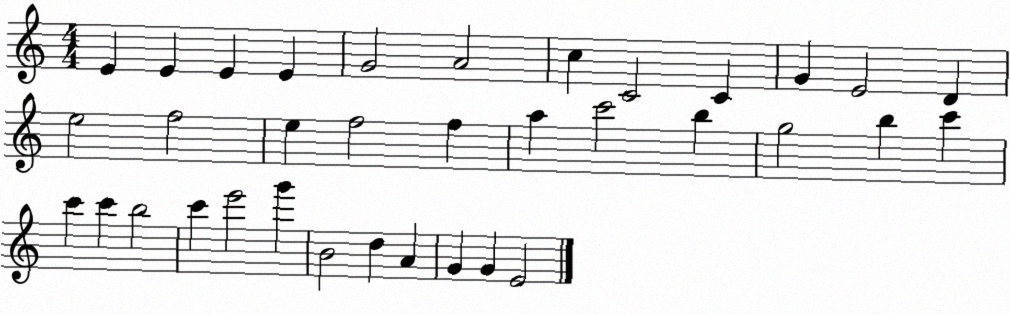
X:1
T:
M:4/4
L:1/8
K:C
E2 E2 E2 E2 | G4 A4 | c2 C4 C2 | G2 E4 D2 |
e4 f4 | e2 f4 f2 | a2 c'4 b2 | g4 b2 c'2 |
c'2 c'2 b4 | c'2 e'4 g'2 | B4 d2 A2 | G2 G2 E4 |]